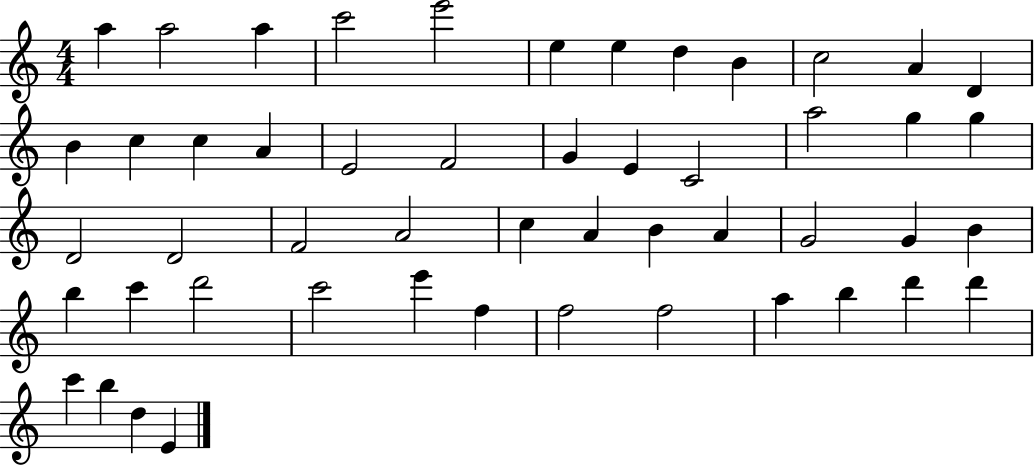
A5/q A5/h A5/q C6/h E6/h E5/q E5/q D5/q B4/q C5/h A4/q D4/q B4/q C5/q C5/q A4/q E4/h F4/h G4/q E4/q C4/h A5/h G5/q G5/q D4/h D4/h F4/h A4/h C5/q A4/q B4/q A4/q G4/h G4/q B4/q B5/q C6/q D6/h C6/h E6/q F5/q F5/h F5/h A5/q B5/q D6/q D6/q C6/q B5/q D5/q E4/q